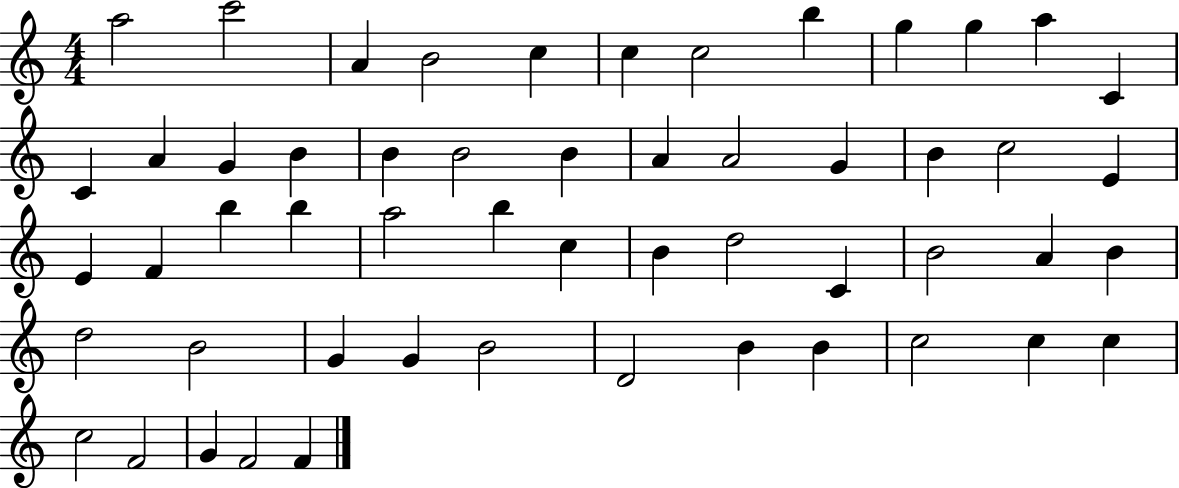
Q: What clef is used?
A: treble